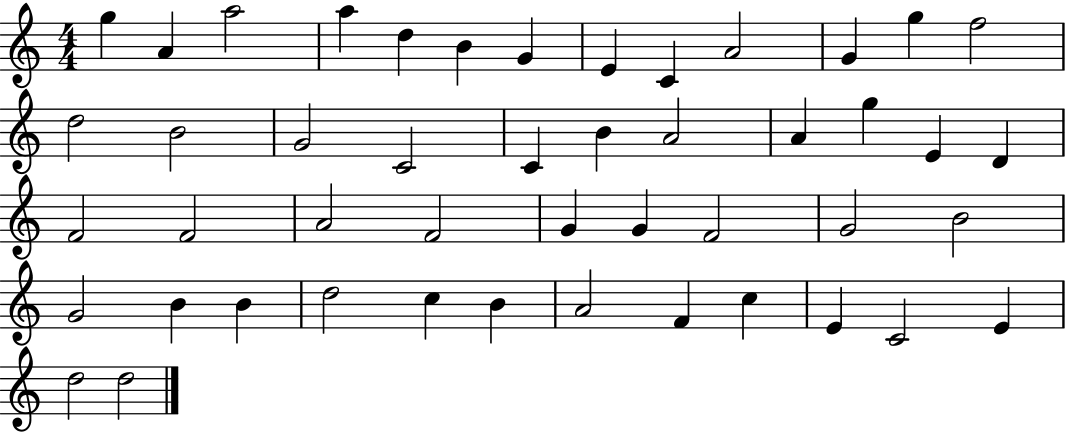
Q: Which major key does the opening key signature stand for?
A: C major